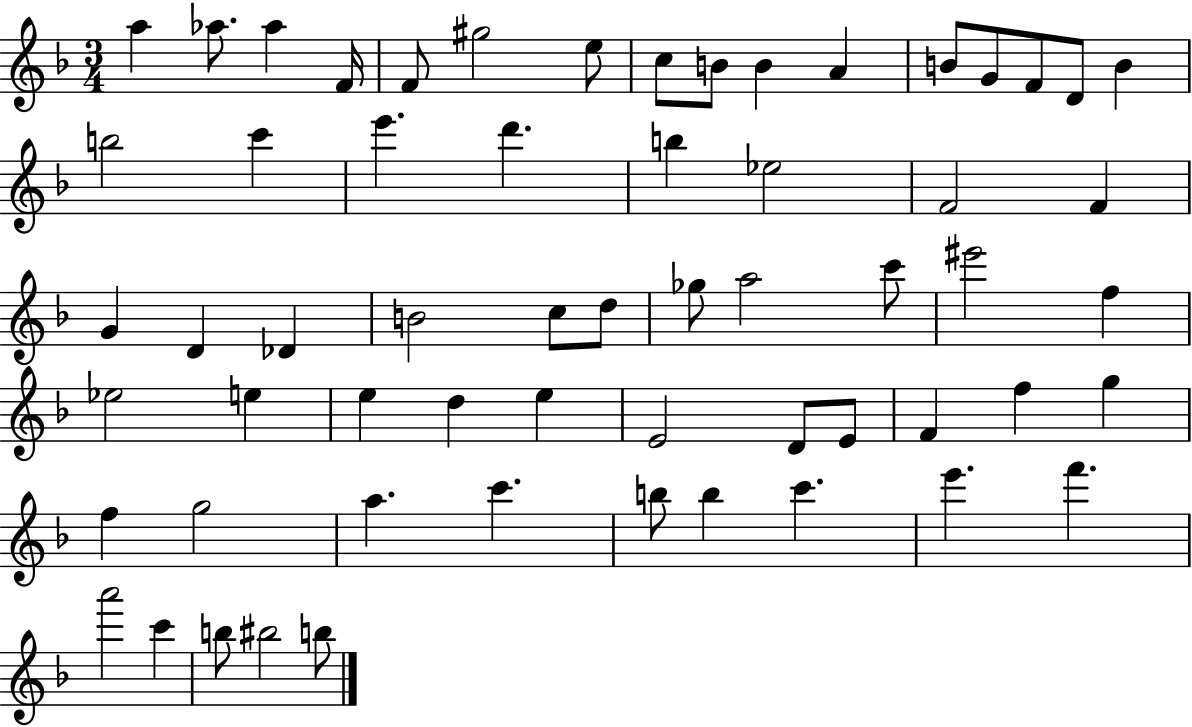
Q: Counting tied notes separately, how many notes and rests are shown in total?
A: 60